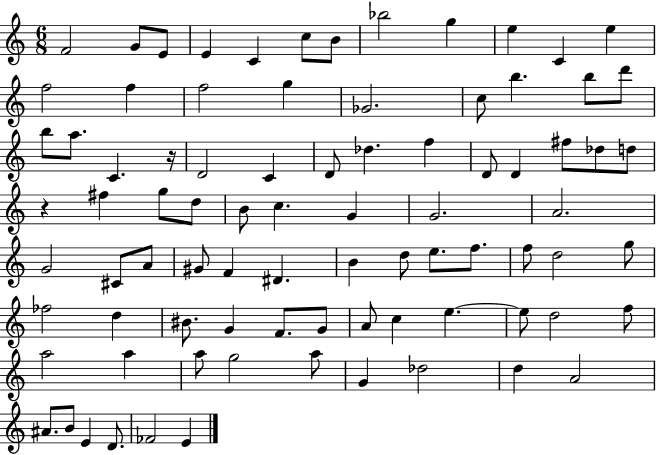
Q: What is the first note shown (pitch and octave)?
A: F4